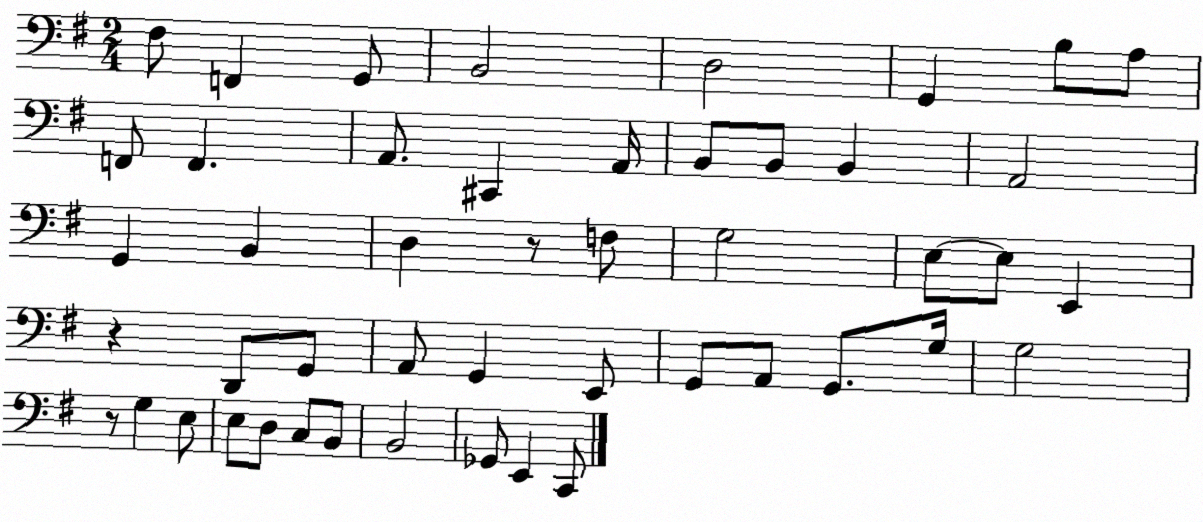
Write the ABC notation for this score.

X:1
T:
M:2/4
L:1/8
K:G clef=bass
F, =F,,2 G,, | B,,4 | D,4 | G,,2 B, A, |
=F,, =F,,3 | A,,3/2 ^C,,2 A,,/2 | B,, B,, B,,2 | A,,4 |
G,,2 B,,2 | D,2 z =F, | G,4 | E,- E, E,,2 |
z2 D,, G,, | A,, G,,2 E,, | G,, A,, G,,3/2 G,/2 | G,4 |
z G,2 E, | E, D, C, B,, | B,,4 | _G,, E,,2 C,, |]